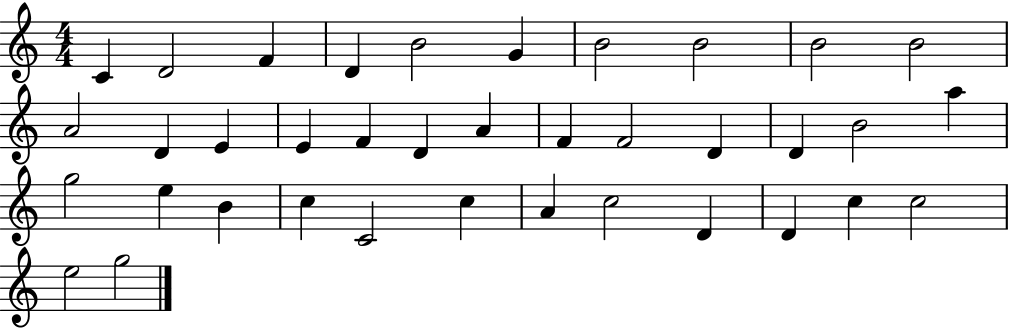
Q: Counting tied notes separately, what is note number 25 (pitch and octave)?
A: E5